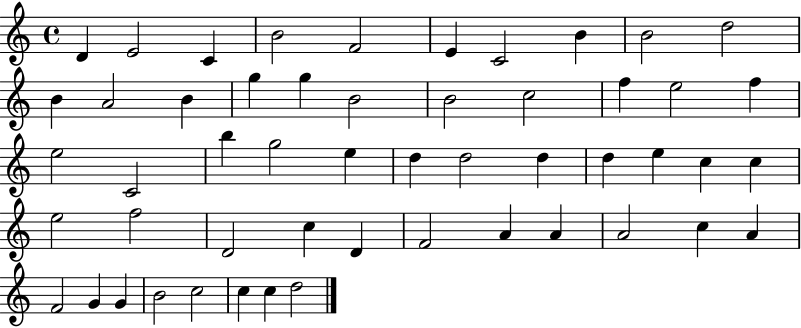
{
  \clef treble
  \time 4/4
  \defaultTimeSignature
  \key c \major
  d'4 e'2 c'4 | b'2 f'2 | e'4 c'2 b'4 | b'2 d''2 | \break b'4 a'2 b'4 | g''4 g''4 b'2 | b'2 c''2 | f''4 e''2 f''4 | \break e''2 c'2 | b''4 g''2 e''4 | d''4 d''2 d''4 | d''4 e''4 c''4 c''4 | \break e''2 f''2 | d'2 c''4 d'4 | f'2 a'4 a'4 | a'2 c''4 a'4 | \break f'2 g'4 g'4 | b'2 c''2 | c''4 c''4 d''2 | \bar "|."
}